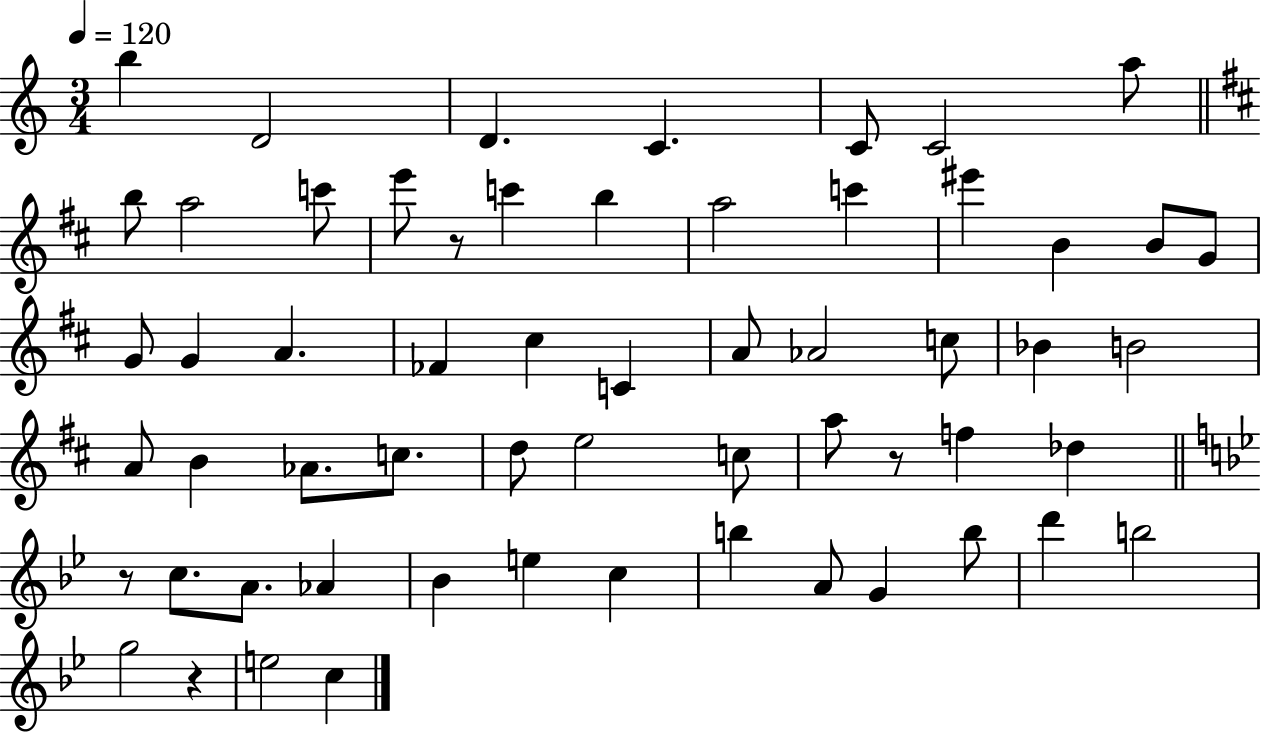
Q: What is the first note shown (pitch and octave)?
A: B5